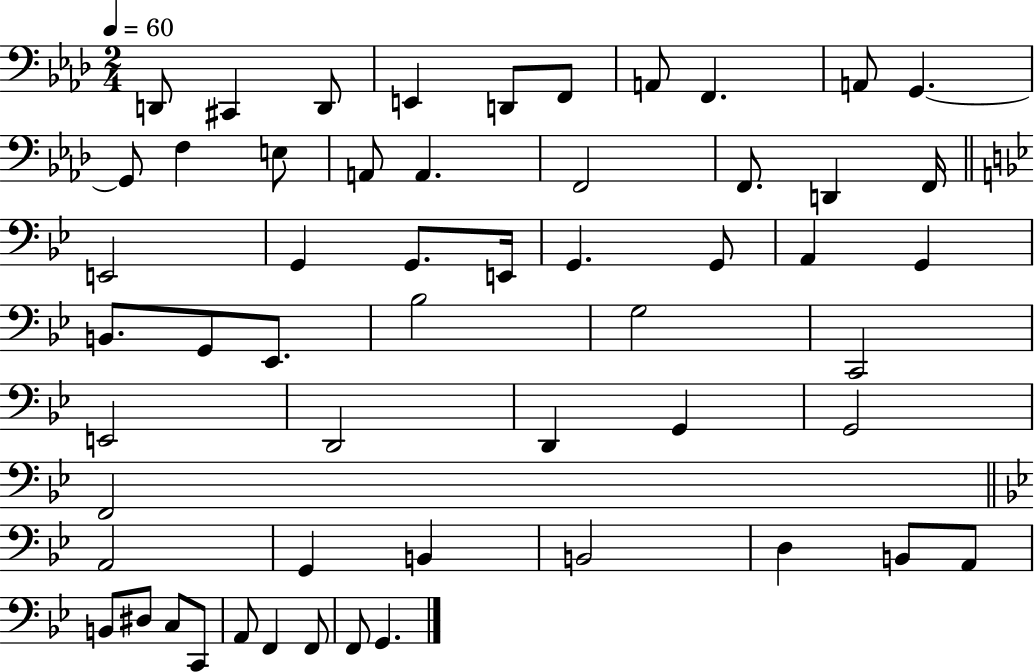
D2/e C#2/q D2/e E2/q D2/e F2/e A2/e F2/q. A2/e G2/q. G2/e F3/q E3/e A2/e A2/q. F2/h F2/e. D2/q F2/s E2/h G2/q G2/e. E2/s G2/q. G2/e A2/q G2/q B2/e. G2/e Eb2/e. Bb3/h G3/h C2/h E2/h D2/h D2/q G2/q G2/h F2/h A2/h G2/q B2/q B2/h D3/q B2/e A2/e B2/e D#3/e C3/e C2/e A2/e F2/q F2/e F2/e G2/q.